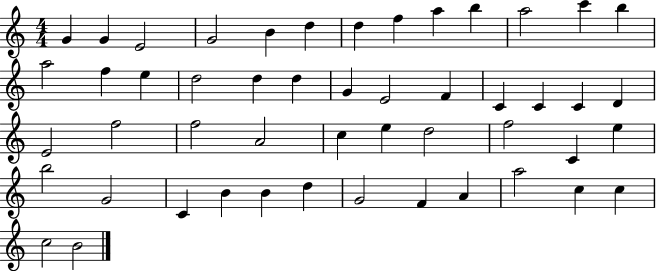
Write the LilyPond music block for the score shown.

{
  \clef treble
  \numericTimeSignature
  \time 4/4
  \key c \major
  g'4 g'4 e'2 | g'2 b'4 d''4 | d''4 f''4 a''4 b''4 | a''2 c'''4 b''4 | \break a''2 f''4 e''4 | d''2 d''4 d''4 | g'4 e'2 f'4 | c'4 c'4 c'4 d'4 | \break e'2 f''2 | f''2 a'2 | c''4 e''4 d''2 | f''2 c'4 e''4 | \break b''2 g'2 | c'4 b'4 b'4 d''4 | g'2 f'4 a'4 | a''2 c''4 c''4 | \break c''2 b'2 | \bar "|."
}